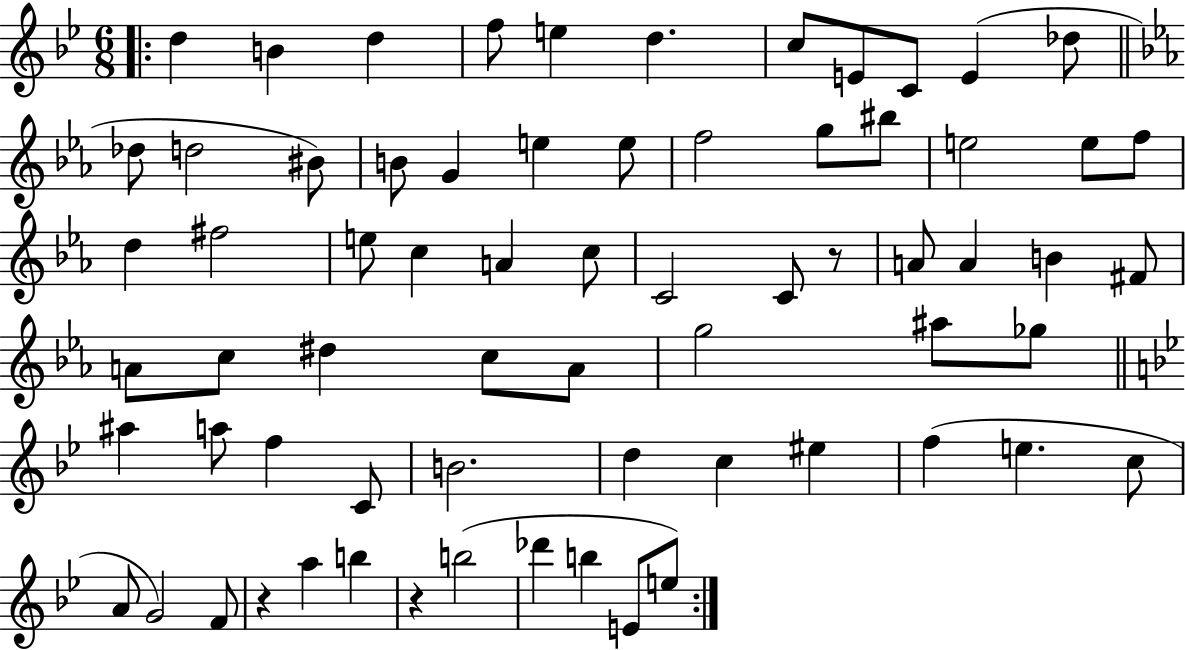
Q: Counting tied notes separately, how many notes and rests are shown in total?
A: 68